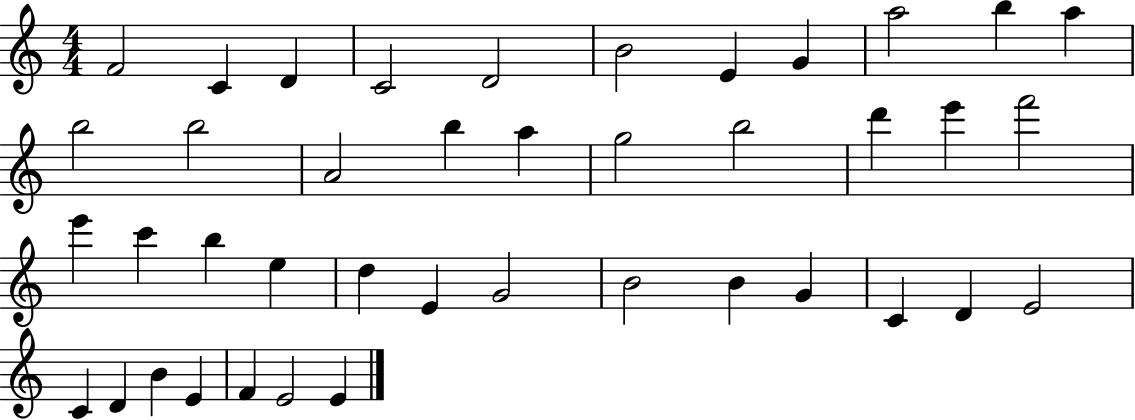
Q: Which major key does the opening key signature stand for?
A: C major